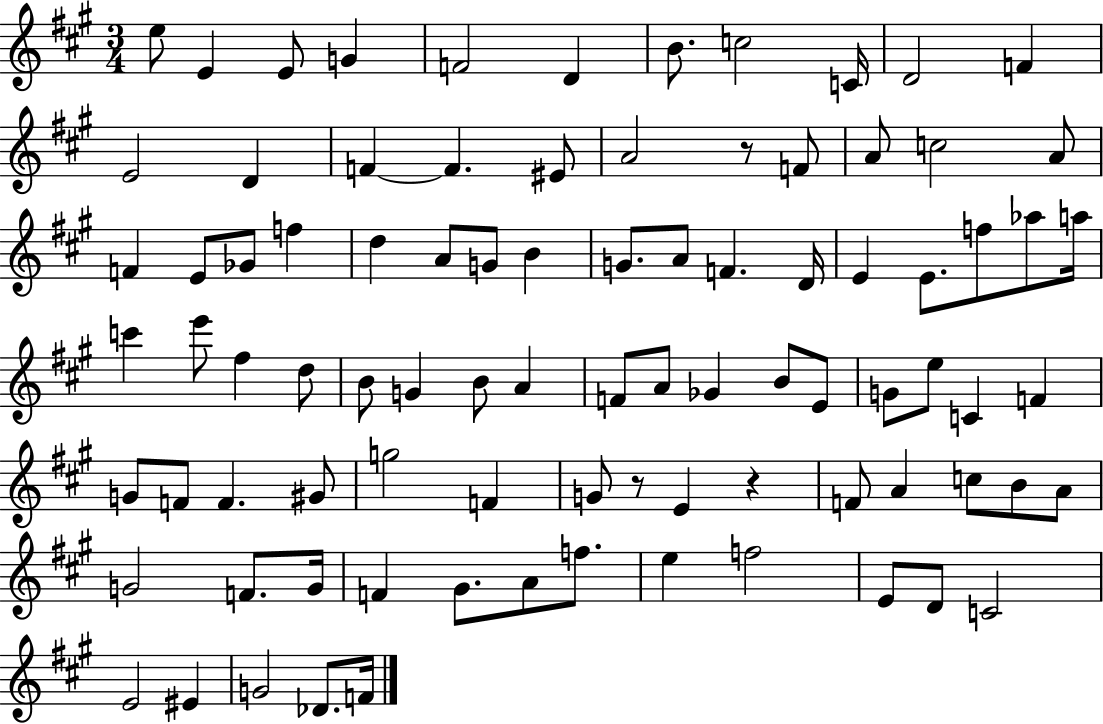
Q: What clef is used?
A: treble